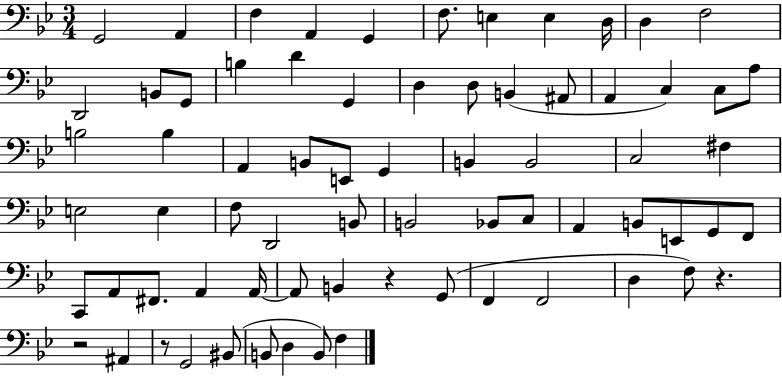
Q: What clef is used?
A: bass